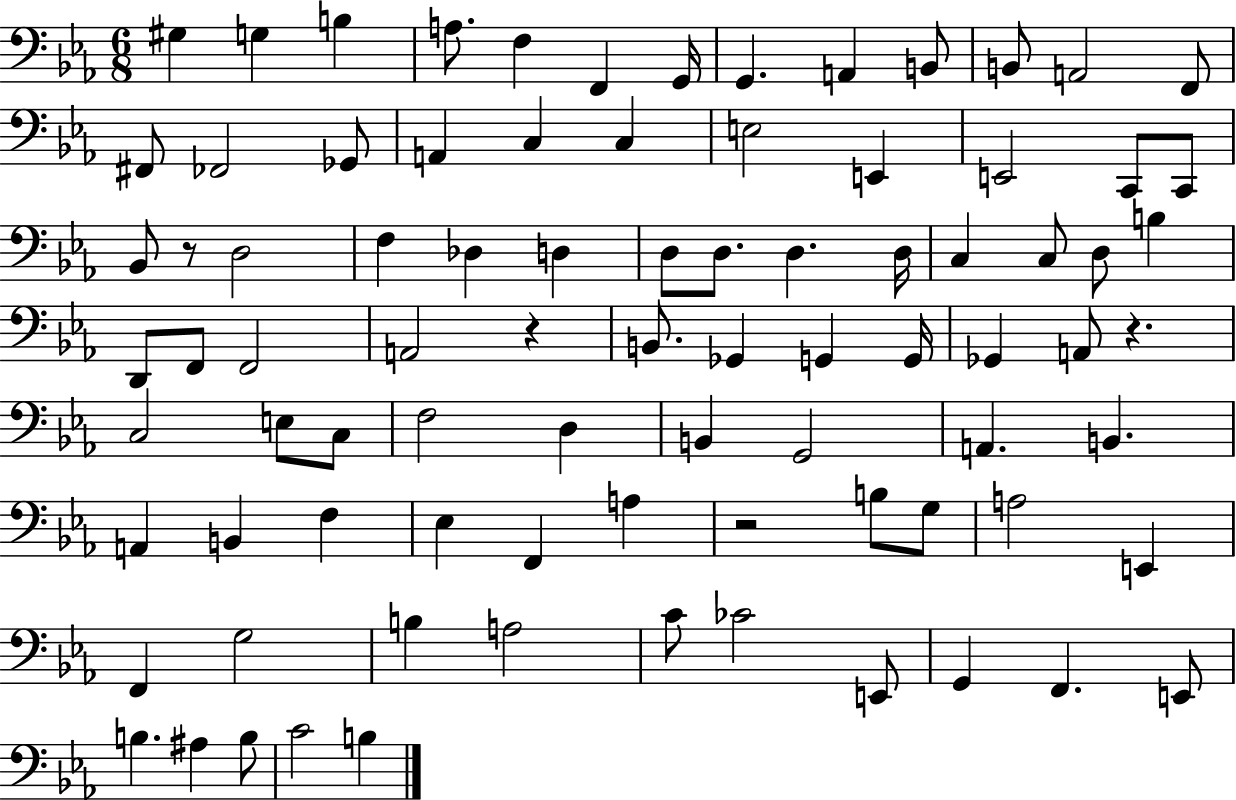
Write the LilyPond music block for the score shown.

{
  \clef bass
  \numericTimeSignature
  \time 6/8
  \key ees \major
  gis4 g4 b4 | a8. f4 f,4 g,16 | g,4. a,4 b,8 | b,8 a,2 f,8 | \break fis,8 fes,2 ges,8 | a,4 c4 c4 | e2 e,4 | e,2 c,8 c,8 | \break bes,8 r8 d2 | f4 des4 d4 | d8 d8. d4. d16 | c4 c8 d8 b4 | \break d,8 f,8 f,2 | a,2 r4 | b,8. ges,4 g,4 g,16 | ges,4 a,8 r4. | \break c2 e8 c8 | f2 d4 | b,4 g,2 | a,4. b,4. | \break a,4 b,4 f4 | ees4 f,4 a4 | r2 b8 g8 | a2 e,4 | \break f,4 g2 | b4 a2 | c'8 ces'2 e,8 | g,4 f,4. e,8 | \break b4. ais4 b8 | c'2 b4 | \bar "|."
}